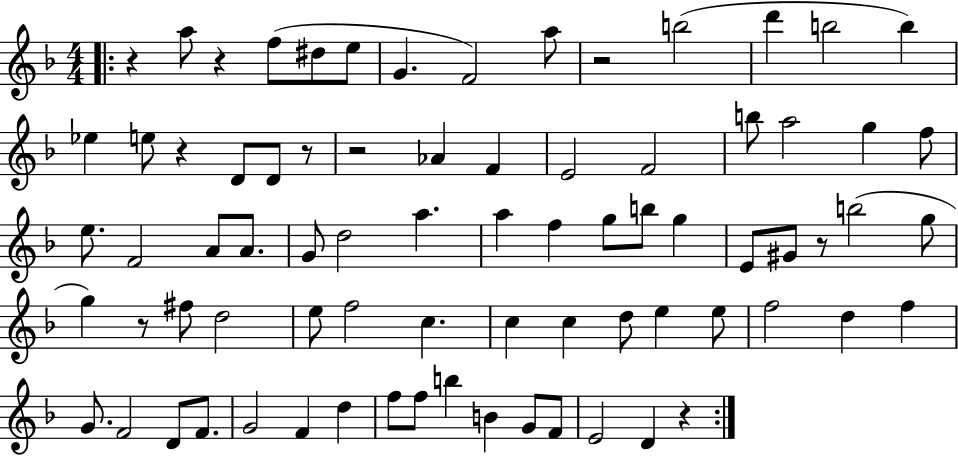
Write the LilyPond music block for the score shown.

{
  \clef treble
  \numericTimeSignature
  \time 4/4
  \key f \major
  \repeat volta 2 { \bar ".|:" r4 a''8 r4 f''8( dis''8 e''8 | g'4. f'2) a''8 | r2 b''2( | d'''4 b''2 b''4) | \break ees''4 e''8 r4 d'8 d'8 r8 | r2 aes'4 f'4 | e'2 f'2 | b''8 a''2 g''4 f''8 | \break e''8. f'2 a'8 a'8. | g'8 d''2 a''4. | a''4 f''4 g''8 b''8 g''4 | e'8 gis'8 r8 b''2( g''8 | \break g''4) r8 fis''8 d''2 | e''8 f''2 c''4. | c''4 c''4 d''8 e''4 e''8 | f''2 d''4 f''4 | \break g'8. f'2 d'8 f'8. | g'2 f'4 d''4 | f''8 f''8 b''4 b'4 g'8 f'8 | e'2 d'4 r4 | \break }
}